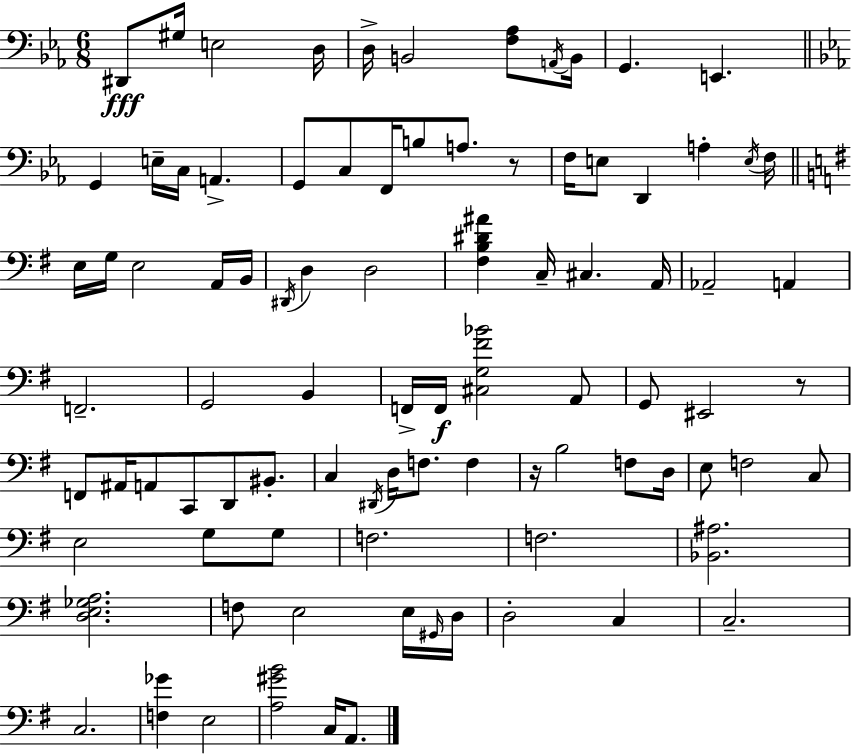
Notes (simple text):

D#2/e G#3/s E3/h D3/s D3/s B2/h [F3,Ab3]/e {A2/s} B2/s G2/q. E2/q. G2/q E3/s C3/s A2/q. G2/e C3/e F2/s B3/e A3/e. R/e F3/s E3/e D2/q A3/q {E3/s} F3/s E3/s G3/s E3/h A2/s B2/s {D#2/s} D3/q D3/h [F#3,B3,D#4,A#4]/q C3/s C#3/q. A2/s Ab2/h A2/q F2/h. G2/h B2/q F2/s F2/s [C#3,G3,F#4,Bb4]/h A2/e G2/e E#2/h R/e F2/e A#2/s A2/e C2/e D2/e B#2/e. C3/q {D#2/s} D3/s F3/e. F3/q R/s B3/h F3/e D3/s E3/e F3/h C3/e E3/h G3/e G3/e F3/h. F3/h. [Bb2,A#3]/h. [D3,E3,Gb3,A3]/h. F3/e E3/h E3/s {G#2/s} D3/s D3/h C3/q C3/h. C3/h. [F3,Gb4]/q E3/h [A3,G#4,B4]/h C3/s A2/e.